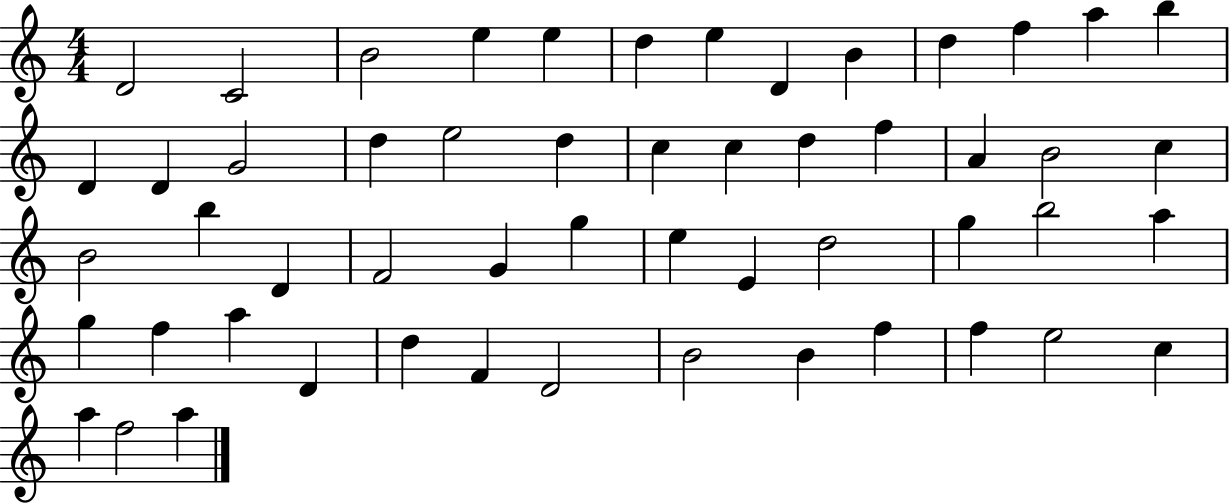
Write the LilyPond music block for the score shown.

{
  \clef treble
  \numericTimeSignature
  \time 4/4
  \key c \major
  d'2 c'2 | b'2 e''4 e''4 | d''4 e''4 d'4 b'4 | d''4 f''4 a''4 b''4 | \break d'4 d'4 g'2 | d''4 e''2 d''4 | c''4 c''4 d''4 f''4 | a'4 b'2 c''4 | \break b'2 b''4 d'4 | f'2 g'4 g''4 | e''4 e'4 d''2 | g''4 b''2 a''4 | \break g''4 f''4 a''4 d'4 | d''4 f'4 d'2 | b'2 b'4 f''4 | f''4 e''2 c''4 | \break a''4 f''2 a''4 | \bar "|."
}